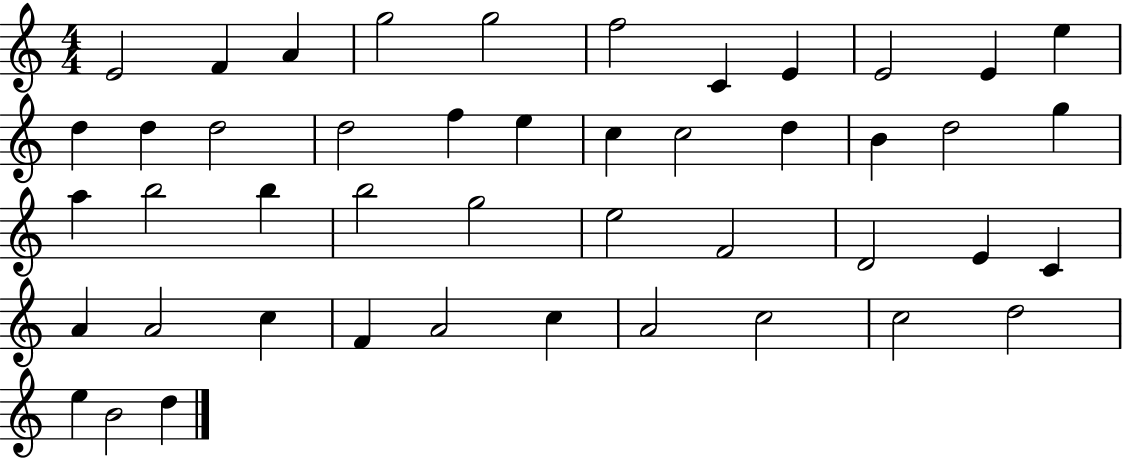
{
  \clef treble
  \numericTimeSignature
  \time 4/4
  \key c \major
  e'2 f'4 a'4 | g''2 g''2 | f''2 c'4 e'4 | e'2 e'4 e''4 | \break d''4 d''4 d''2 | d''2 f''4 e''4 | c''4 c''2 d''4 | b'4 d''2 g''4 | \break a''4 b''2 b''4 | b''2 g''2 | e''2 f'2 | d'2 e'4 c'4 | \break a'4 a'2 c''4 | f'4 a'2 c''4 | a'2 c''2 | c''2 d''2 | \break e''4 b'2 d''4 | \bar "|."
}